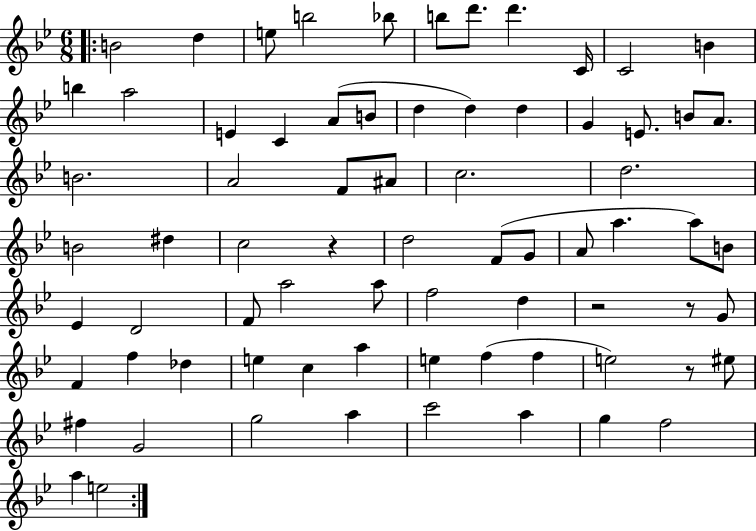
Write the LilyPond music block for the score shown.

{
  \clef treble
  \numericTimeSignature
  \time 6/8
  \key bes \major
  \repeat volta 2 { \bar ".|:" b'2 d''4 | e''8 b''2 bes''8 | b''8 d'''8. d'''4. c'16 | c'2 b'4 | \break b''4 a''2 | e'4 c'4 a'8( b'8 | d''4 d''4) d''4 | g'4 e'8. b'8 a'8. | \break b'2. | a'2 f'8 ais'8 | c''2. | d''2. | \break b'2 dis''4 | c''2 r4 | d''2 f'8( g'8 | a'8 a''4. a''8) b'8 | \break ees'4 d'2 | f'8 a''2 a''8 | f''2 d''4 | r2 r8 g'8 | \break f'4 f''4 des''4 | e''4 c''4 a''4 | e''4 f''4( f''4 | e''2) r8 eis''8 | \break fis''4 g'2 | g''2 a''4 | c'''2 a''4 | g''4 f''2 | \break a''4 e''2 | }
}